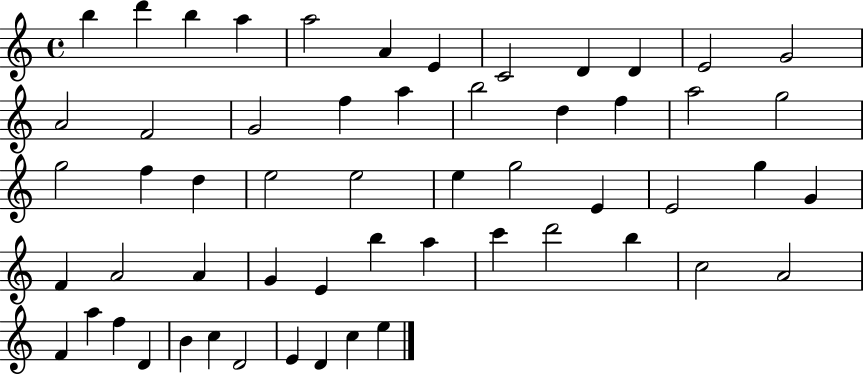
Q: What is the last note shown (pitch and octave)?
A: E5